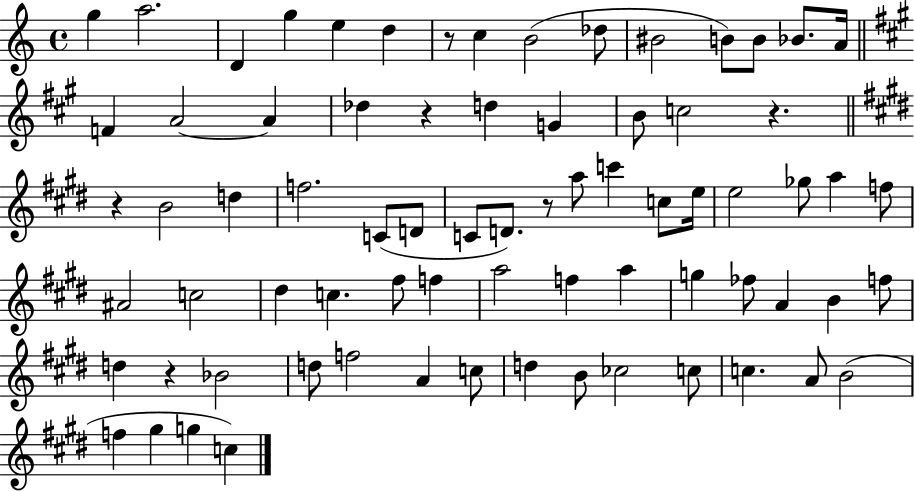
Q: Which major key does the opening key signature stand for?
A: C major